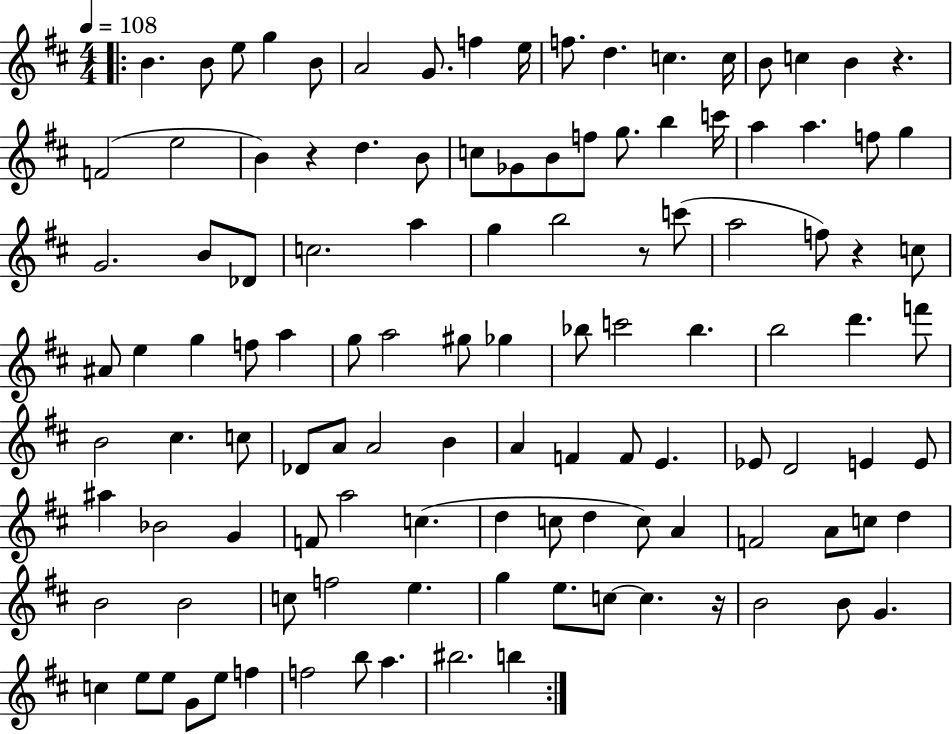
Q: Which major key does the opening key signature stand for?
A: D major